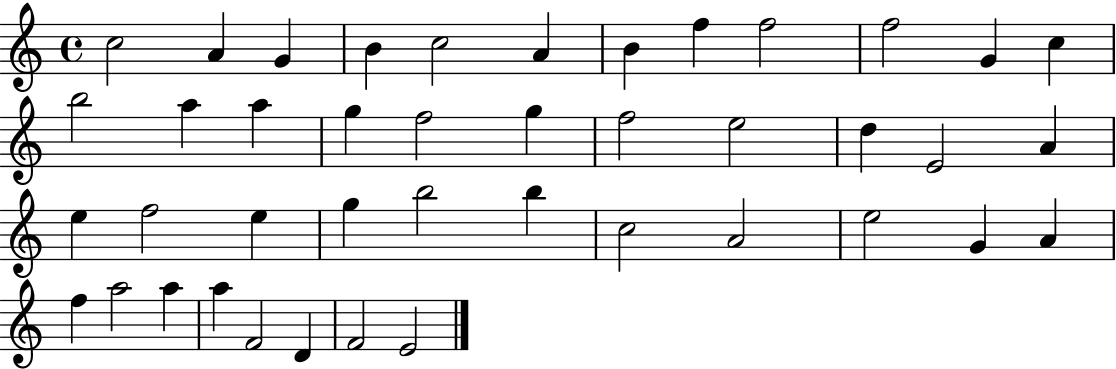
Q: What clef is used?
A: treble